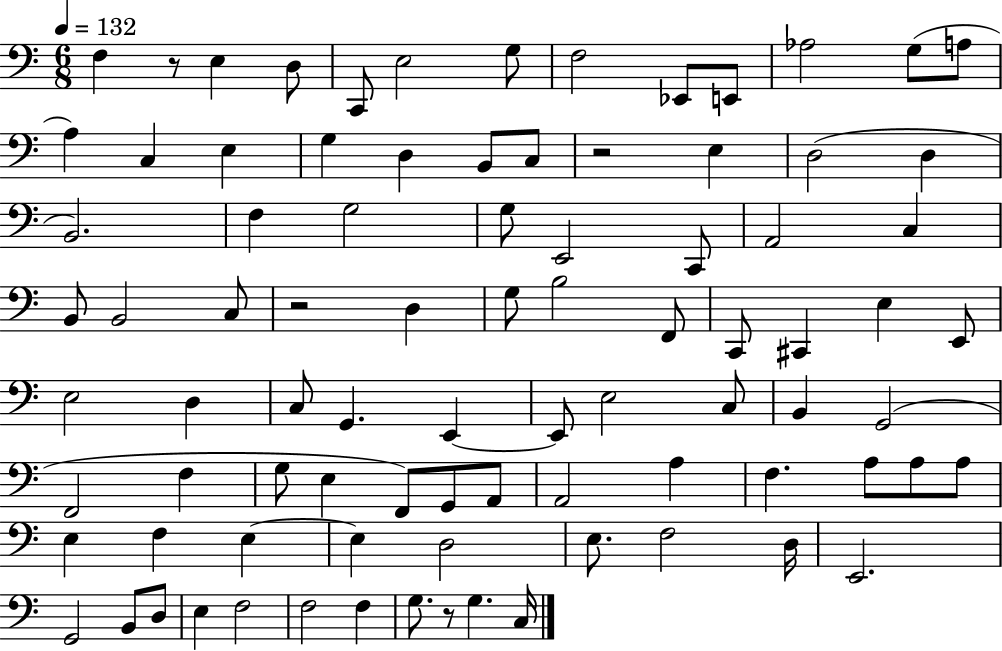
{
  \clef bass
  \numericTimeSignature
  \time 6/8
  \key c \major
  \tempo 4 = 132
  f4 r8 e4 d8 | c,8 e2 g8 | f2 ees,8 e,8 | aes2 g8( a8 | \break a4) c4 e4 | g4 d4 b,8 c8 | r2 e4 | d2( d4 | \break b,2.) | f4 g2 | g8 e,2 c,8 | a,2 c4 | \break b,8 b,2 c8 | r2 d4 | g8 b2 f,8 | c,8 cis,4 e4 e,8 | \break e2 d4 | c8 g,4. e,4~ | e,8 e2 c8 | b,4 g,2( | \break f,2 f4 | g8 e4 f,8) g,8 a,8 | a,2 a4 | f4. a8 a8 a8 | \break e4 f4 e4~ | e4 d2 | e8. f2 d16 | e,2. | \break g,2 b,8 d8 | e4 f2 | f2 f4 | g8. r8 g4. c16 | \break \bar "|."
}